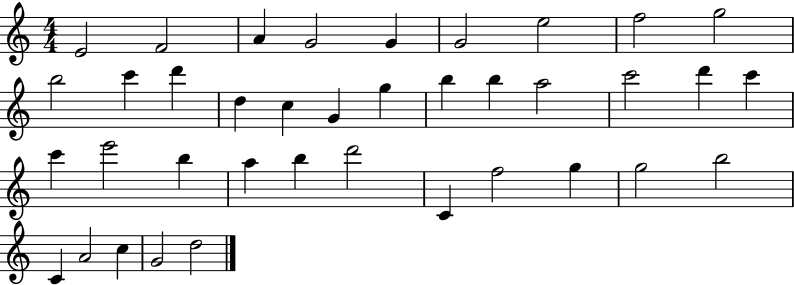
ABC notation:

X:1
T:
M:4/4
L:1/8
K:C
E4 F4 | A2 G4 G2 | G4 e4 | f4 g4 |
b4 c'2 d'2 | d2 c2 G2 g2 | b2 b2 a4 | c'4 d'2 c'2 |
c'2 e'4 b2 | a2 b2 d'4 | C2 f4 g2 | g4 b4 |
C2 A4 c2 | G4 d4 |]